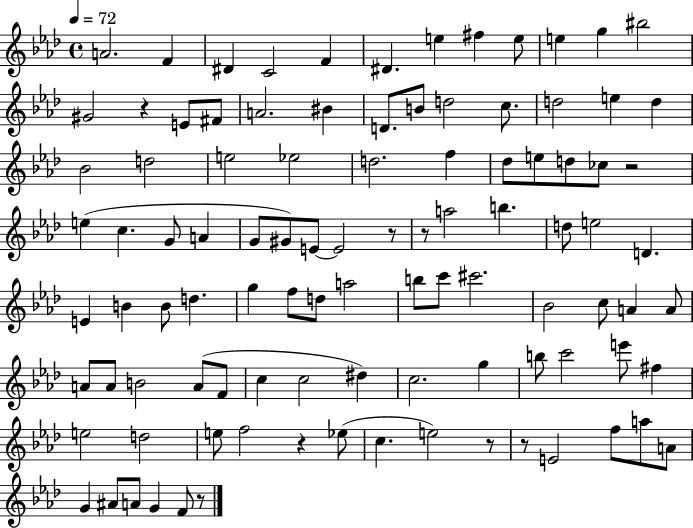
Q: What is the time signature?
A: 4/4